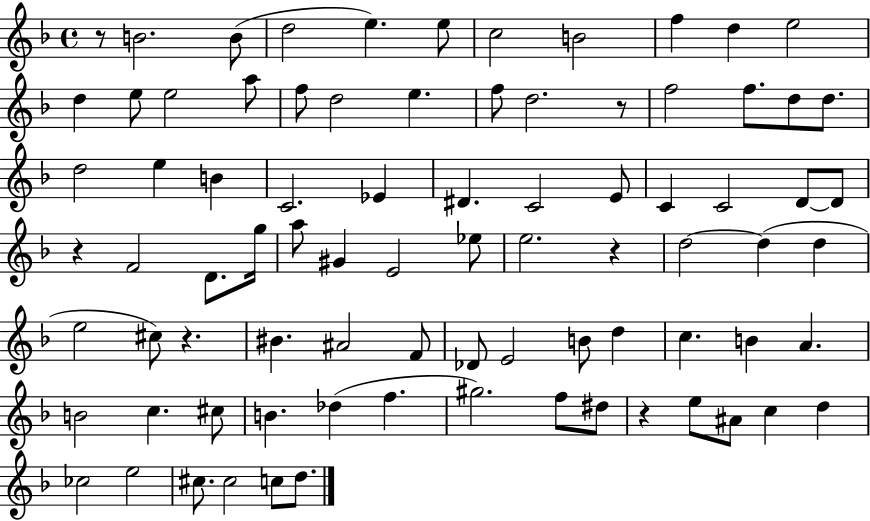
R/e B4/h. B4/e D5/h E5/q. E5/e C5/h B4/h F5/q D5/q E5/h D5/q E5/e E5/h A5/e F5/e D5/h E5/q. F5/e D5/h. R/e F5/h F5/e. D5/e D5/e. D5/h E5/q B4/q C4/h. Eb4/q D#4/q. C4/h E4/e C4/q C4/h D4/e D4/e R/q F4/h D4/e. G5/s A5/e G#4/q E4/h Eb5/e E5/h. R/q D5/h D5/q D5/q E5/h C#5/e R/q. B#4/q. A#4/h F4/e Db4/e E4/h B4/e D5/q C5/q. B4/q A4/q. B4/h C5/q. C#5/e B4/q. Db5/q F5/q. G#5/h. F5/e D#5/e R/q E5/e A#4/e C5/q D5/q Cb5/h E5/h C#5/e. C#5/h C5/e D5/e.